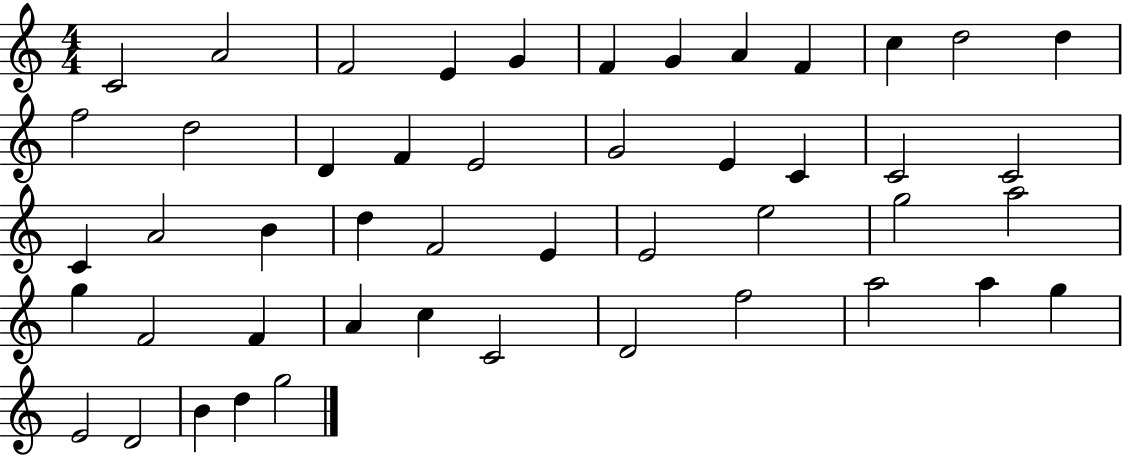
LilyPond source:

{
  \clef treble
  \numericTimeSignature
  \time 4/4
  \key c \major
  c'2 a'2 | f'2 e'4 g'4 | f'4 g'4 a'4 f'4 | c''4 d''2 d''4 | \break f''2 d''2 | d'4 f'4 e'2 | g'2 e'4 c'4 | c'2 c'2 | \break c'4 a'2 b'4 | d''4 f'2 e'4 | e'2 e''2 | g''2 a''2 | \break g''4 f'2 f'4 | a'4 c''4 c'2 | d'2 f''2 | a''2 a''4 g''4 | \break e'2 d'2 | b'4 d''4 g''2 | \bar "|."
}